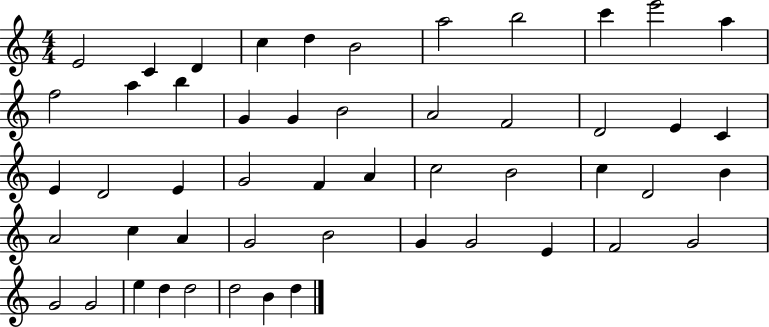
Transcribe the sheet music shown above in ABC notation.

X:1
T:
M:4/4
L:1/8
K:C
E4 C2 D2 | c2 d2 B4 | a4 b4 | c'2 e'4 a2 |
f4 a2 b2 | G2 G2 B4 | A4 F4 | D4 E2 C2 |
E2 D4 E2 | G4 F2 A2 | c4 B4 | c2 D4 B2 |
A4 c2 A2 | G4 B4 | G2 G4 E2 | F4 G4 |
G4 G4 | e2 d2 d4 | d4 B2 d2 |]